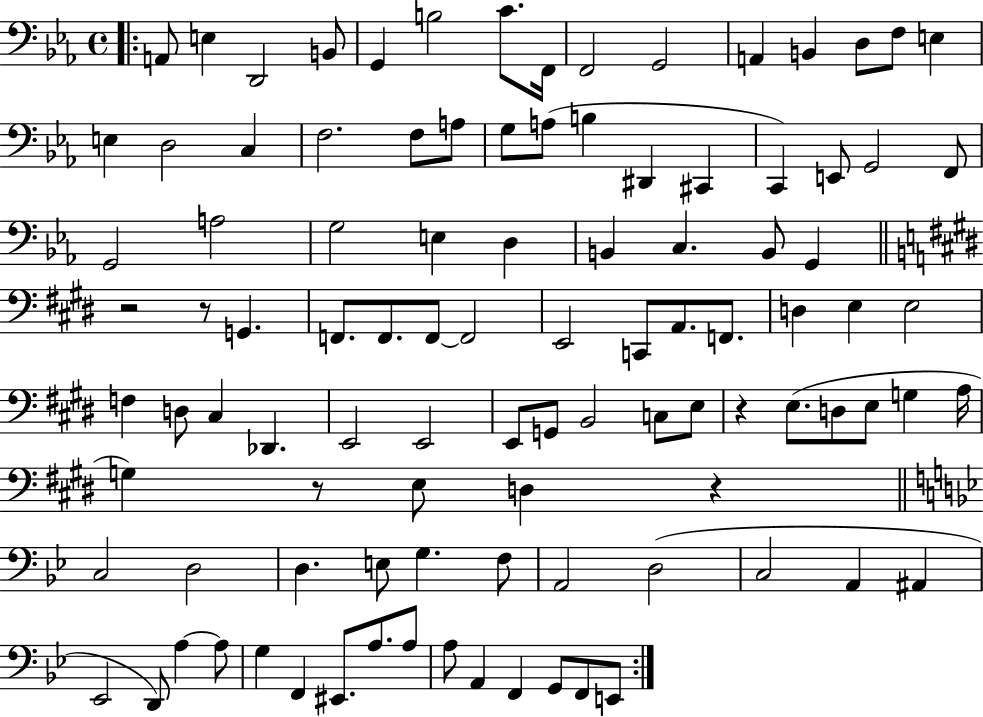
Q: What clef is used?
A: bass